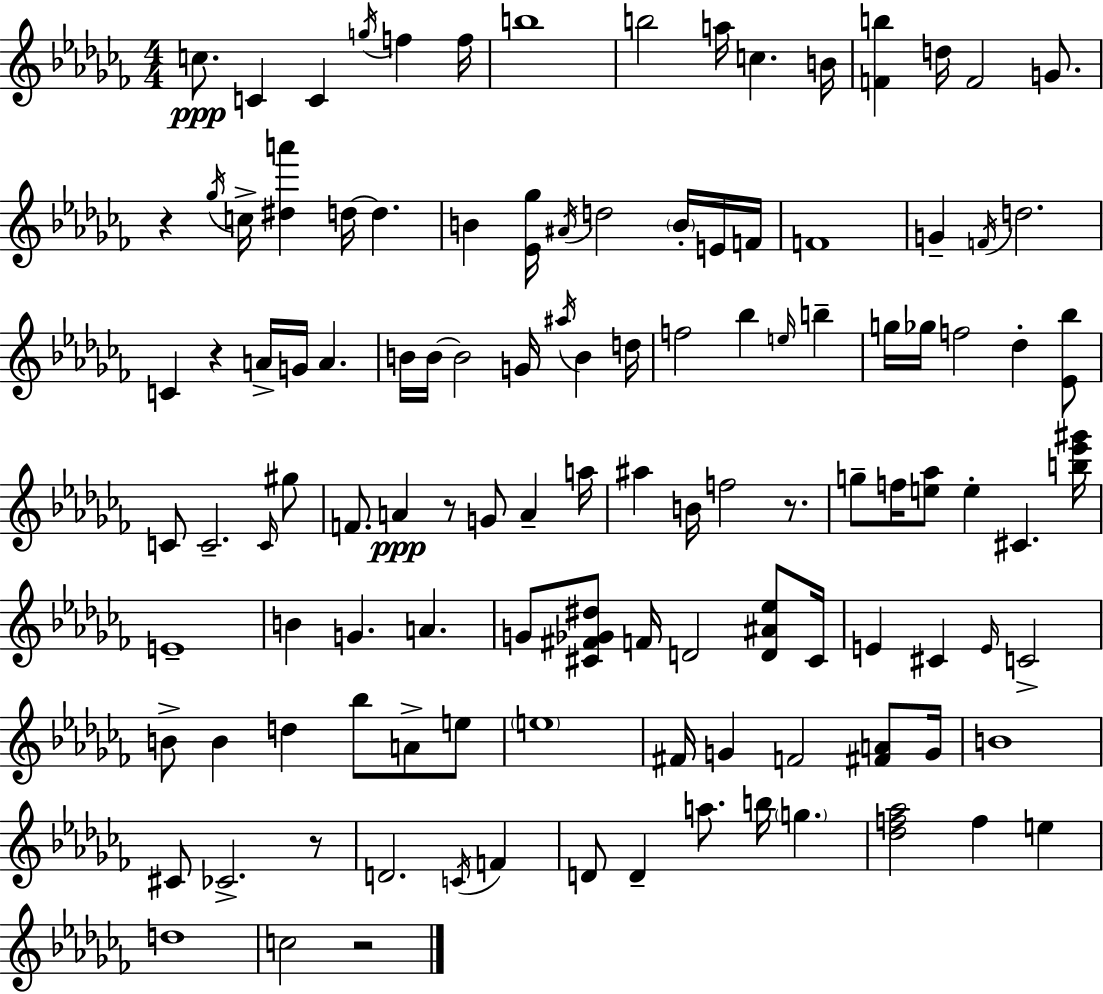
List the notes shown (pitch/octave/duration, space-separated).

C5/e. C4/q C4/q {G5/s} F5/q F5/s B5/w B5/h A5/s C5/q. B4/s [F4,B5]/q D5/s F4/h G4/e. R/q {Gb5/s} C5/s [D#5,A6]/q D5/s D5/q. B4/q [Eb4,Gb5]/s {A#4/s} D5/h B4/s E4/s F4/s F4/w G4/q {F4/s} D5/h. C4/q R/q A4/s G4/s A4/q. B4/s B4/s B4/h G4/s {A#5/s} B4/q D5/s F5/h Bb5/q {E5/s} B5/q G5/s Gb5/s F5/h Db5/q [Eb4,Bb5]/e C4/e C4/h. {C4/s} G#5/e F4/e. A4/q R/e G4/e A4/q A5/s A#5/q B4/s F5/h R/e. G5/e F5/s [E5,Ab5]/e E5/q C#4/q. [B5,Eb6,G#6]/s E4/w B4/q G4/q. A4/q. G4/e [C#4,F#4,Gb4,D#5]/e F4/s D4/h [D4,A#4,Eb5]/e C#4/s E4/q C#4/q {E4/s} C4/h B4/e B4/q D5/q Bb5/e A4/e E5/e E5/w F#4/s G4/q F4/h [F#4,A4]/e G4/s B4/w C#4/e Cb4/h. R/e D4/h. {C4/s} F4/q D4/e D4/q A5/e. B5/s G5/q. [Db5,F5,Ab5]/h F5/q E5/q D5/w C5/h R/h